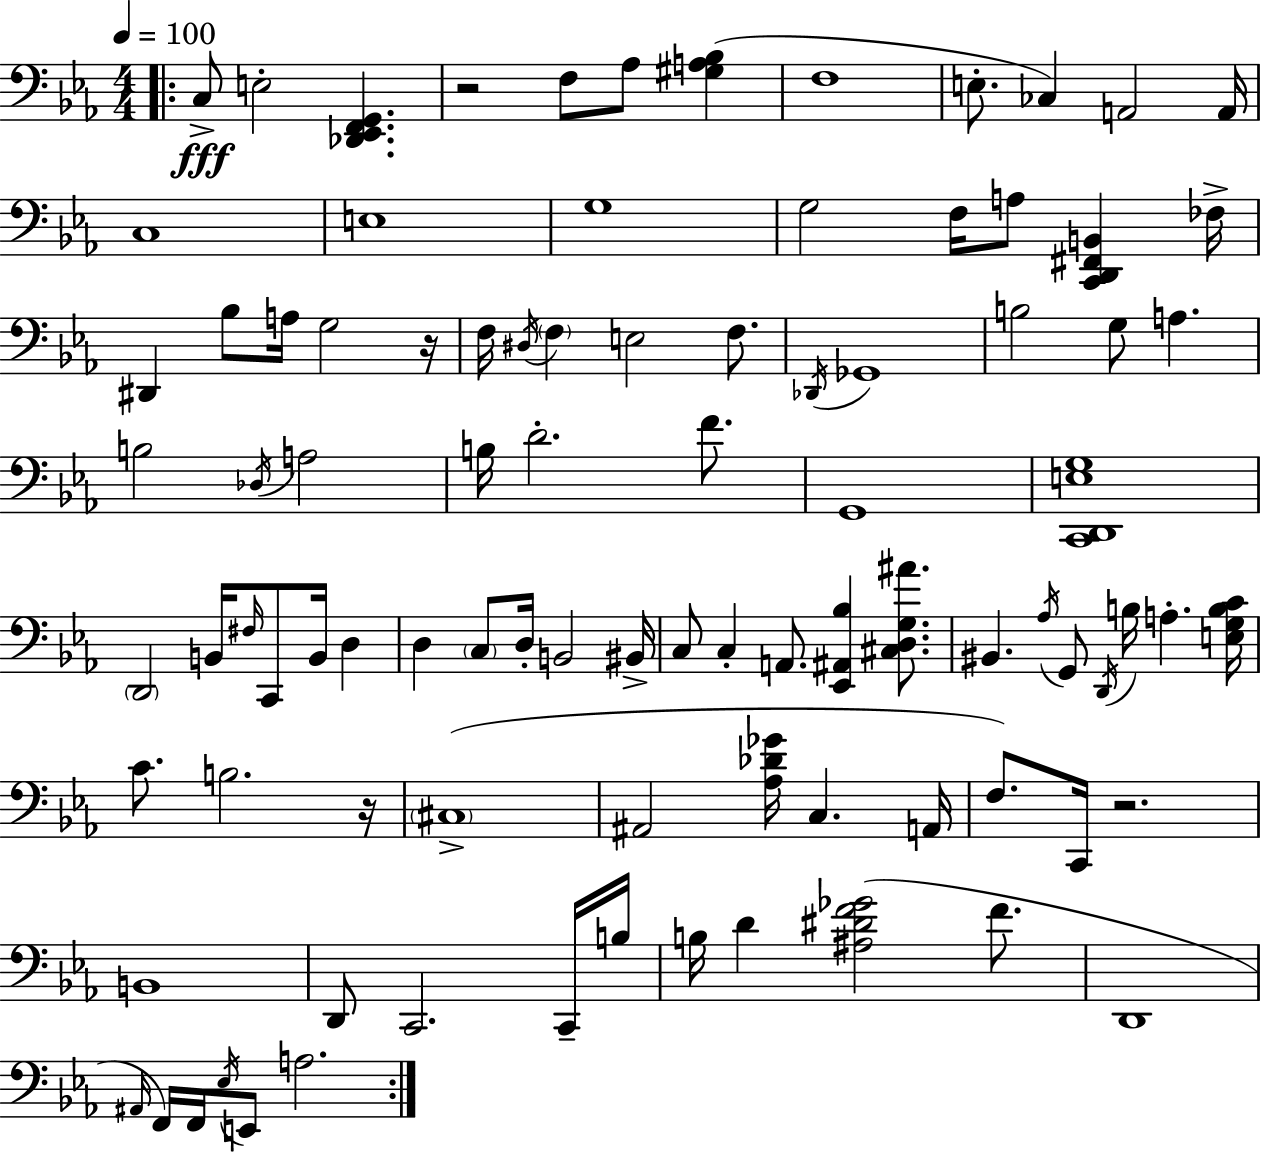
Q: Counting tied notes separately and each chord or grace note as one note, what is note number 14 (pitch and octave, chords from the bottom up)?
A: G3